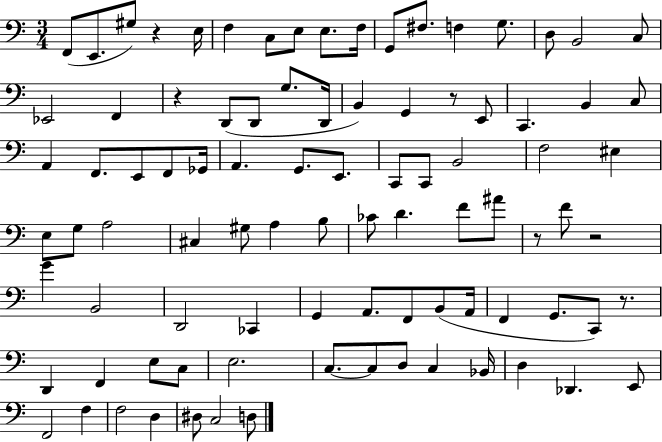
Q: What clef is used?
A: bass